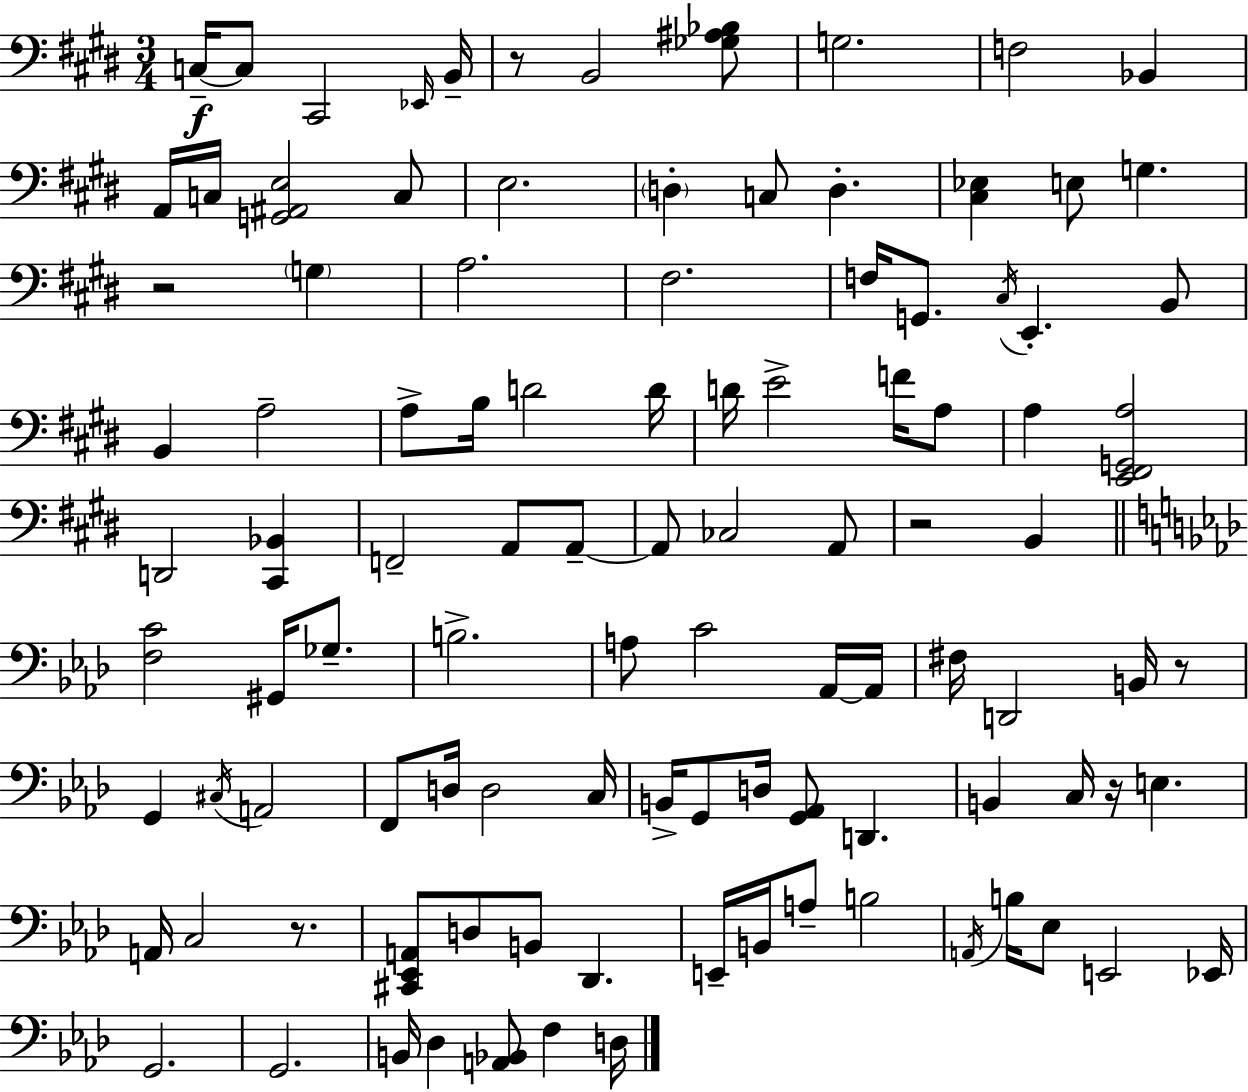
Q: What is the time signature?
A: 3/4